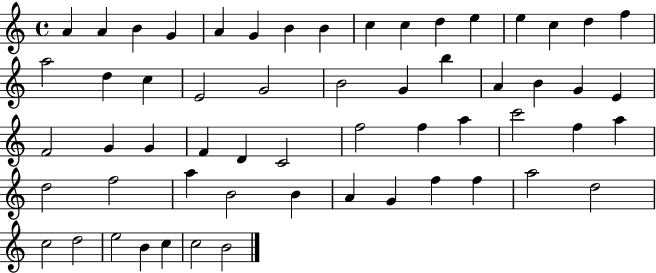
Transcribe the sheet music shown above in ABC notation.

X:1
T:
M:C
L:1/8
K:C
A2 A2 B2 G2 | A2 G2 B2 B2 | c2 c2 d2 e2 | e2 c2 d2 f2 |
a4 d2 c2 | E4 G4 | B4 G2 b2 | A2 B2 G2 E2 |
F4 G2 G2 | F2 D2 C4 | f4 f2 a2 | c'4 f2 a2 |
d4 f4 | a2 B4 B2 | A2 G2 f2 f2 | a4 d4 |
c4 d4 | e4 B2 c2 | c4 B4 |]